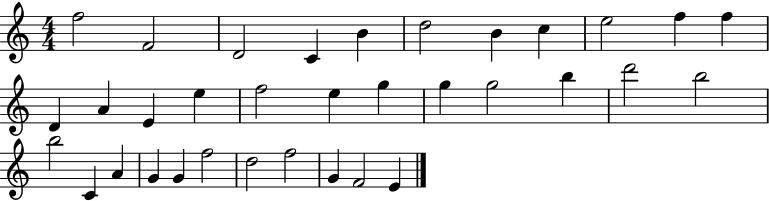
X:1
T:
M:4/4
L:1/8
K:C
f4 F4 | D4 C2 B2 | d4 B2 c2 | e4 f2 f2 |
D2 A2 E2 e2 | f4 e2 g2 | g2 g4 b2 | d'4 b4 |
b4 C2 A2 | G2 G2 f4 | d4 f4 | G2 F4 E2 |]